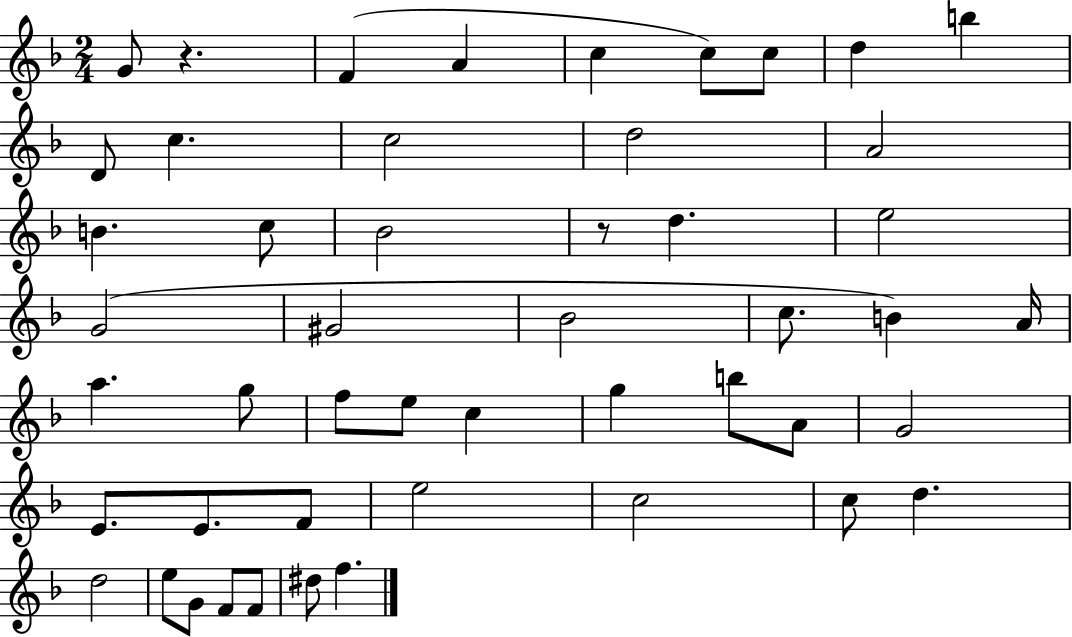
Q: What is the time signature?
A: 2/4